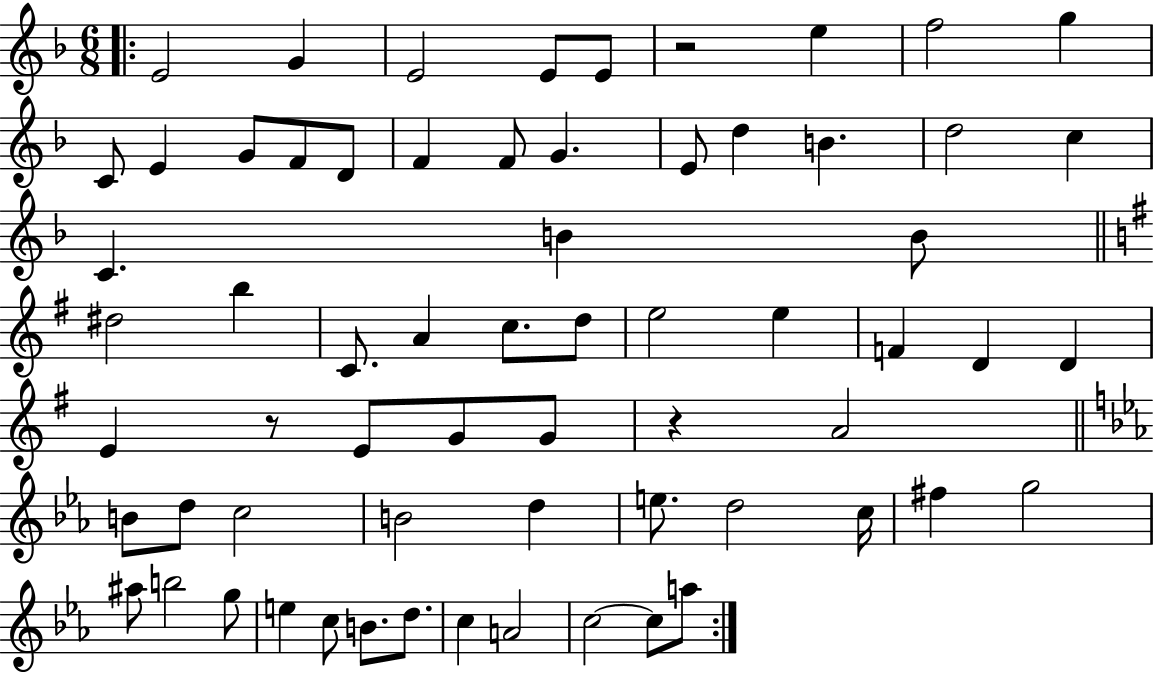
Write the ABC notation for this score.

X:1
T:
M:6/8
L:1/8
K:F
|: E4 G2 | E4 E E | z4 e2 | f4 g2 |
C E2 G F D | F2 F G3 | E d2 =B3 | d4 c2 |
C3 =B2 =B ||
K:G
^d4 b2 | C3/2 A2 c3/2 d | e4 e2 | =F2 D2 D2 |
E2 z E G G | z2 A4 ||
K:Eb
=B d c4 | =B4 d2 | =e3/2 d4 c/2 | ^f2 g4 |
^a =b4 g | =e2 c =B3/2 d3/2 | c2 =A4 | c4- c =a :|